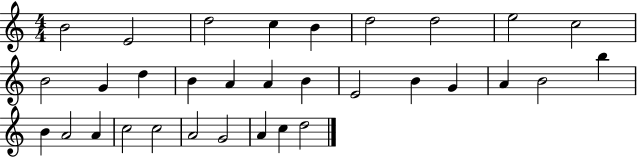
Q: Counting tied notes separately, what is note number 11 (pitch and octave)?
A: G4